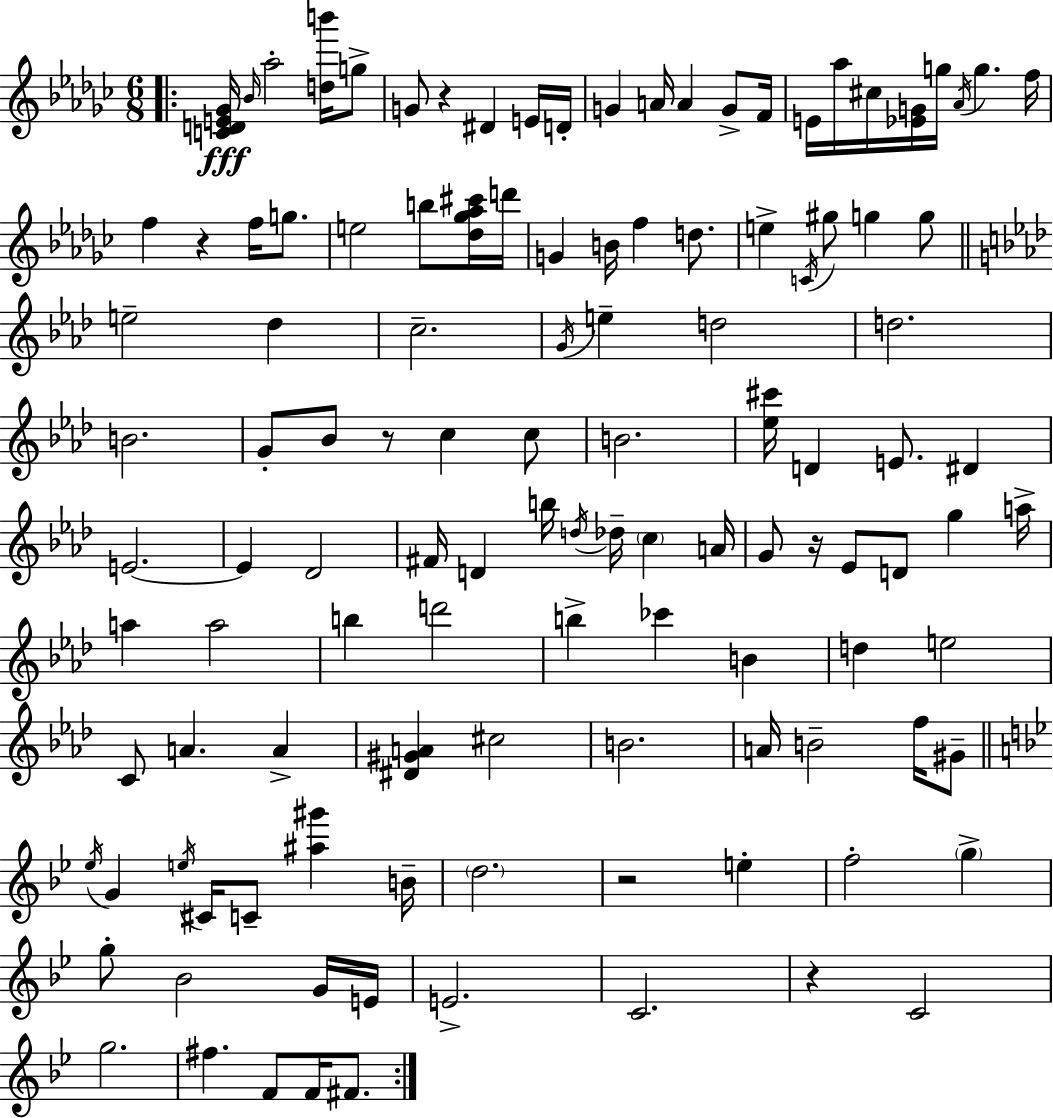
[C4,D4,E4,Gb4]/s {Bb4/s} Ab5/h [D5,B6]/s G5/e G4/e R/q D#4/q E4/s D4/s G4/q A4/s A4/q G4/e F4/s E4/s Ab5/s C#5/s [Eb4,G4]/s G5/s {Ab4/s} G5/q. F5/s F5/q R/q F5/s G5/e. E5/h B5/e [Db5,Gb5,Ab5,C#6]/s D6/s G4/q B4/s F5/q D5/e. E5/q {C4/s} G#5/e G5/q G5/e E5/h Db5/q C5/h. {G4/s} E5/q D5/h D5/h. B4/h. G4/e Bb4/e R/e C5/q C5/e B4/h. [Eb5,C#6]/s D4/q E4/e. D#4/q E4/h. E4/q Db4/h F#4/s D4/q B5/s {D5/s} Db5/s C5/q A4/s G4/e R/s Eb4/e D4/e G5/q A5/s A5/q A5/h B5/q D6/h B5/q Cb6/q B4/q D5/q E5/h C4/e A4/q. A4/q [D#4,G#4,A4]/q C#5/h B4/h. A4/s B4/h F5/s G#4/e {Eb5/s} G4/q {E5/s} C#4/s C4/e [A#5,G#6]/q B4/s D5/h. R/h E5/q F5/h G5/q G5/e Bb4/h G4/s E4/s E4/h. C4/h. R/q C4/h G5/h. F#5/q. F4/e F4/s F#4/e.